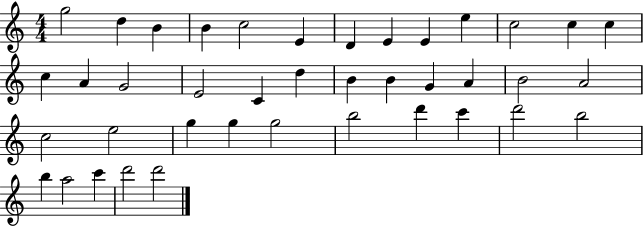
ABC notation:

X:1
T:
M:4/4
L:1/8
K:C
g4 d2 B2 | B2 c4 E2 | D2 E2 E2 e2 | c4 c2 c2 |
c2 A2 G4 | E4 C2 d2 | B2 B2 G2 A2 | B4 A4 |
c4 e4 | g2 g2 g4 | b4 d'2 c'2 | d'4 b4 |
b2 a4 c'2 | d'4 d'4 |]